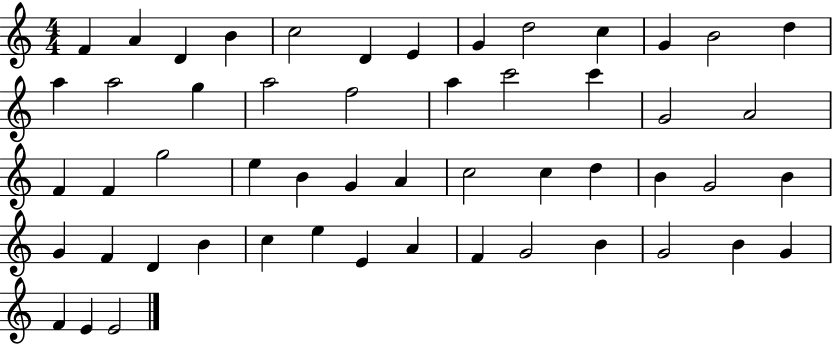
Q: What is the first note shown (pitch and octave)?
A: F4